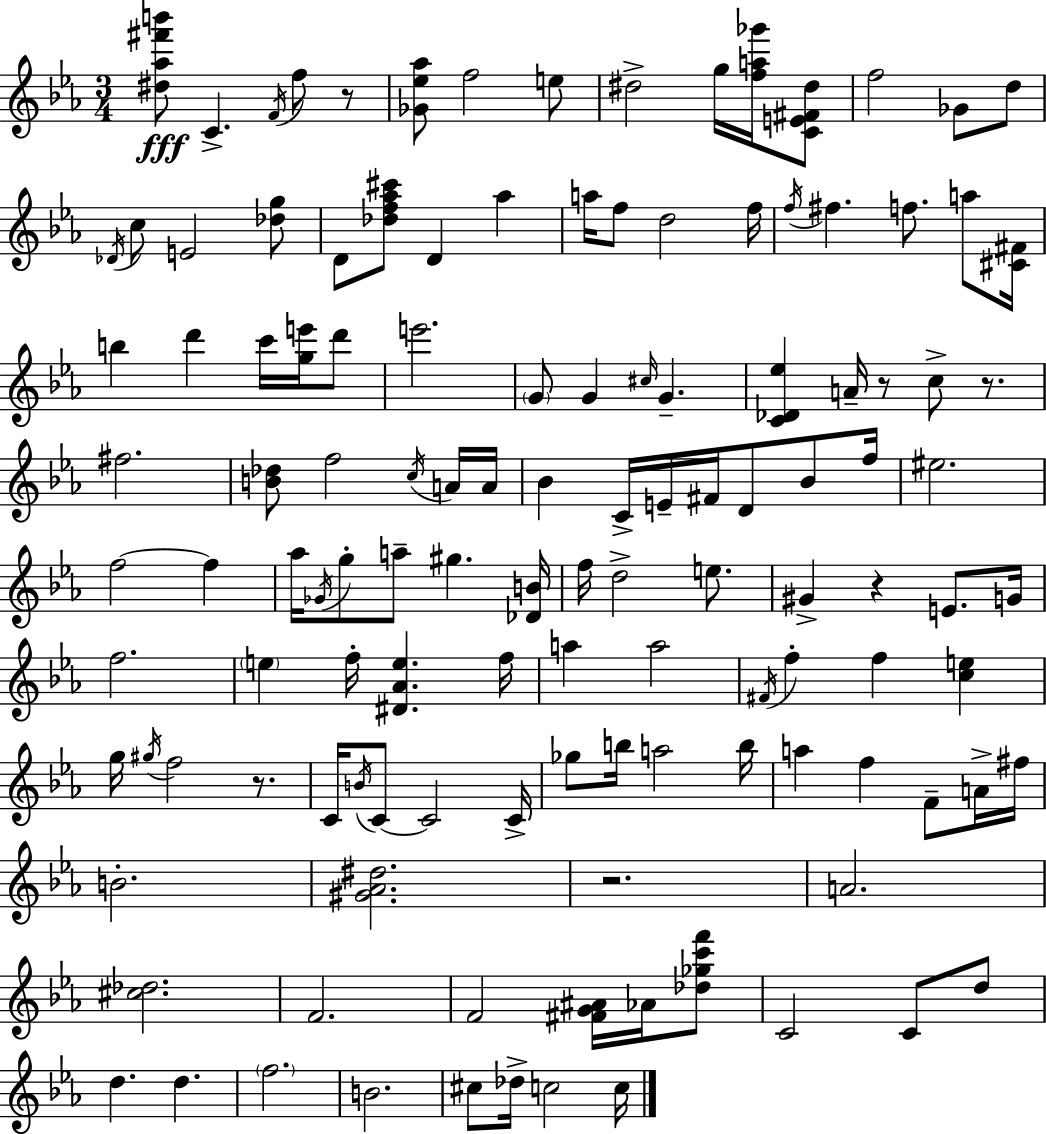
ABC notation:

X:1
T:
M:3/4
L:1/8
K:Eb
!fff![^da^f'=b'] !accent!C3 {/=F/2} =f z | [_Gea] f4 =e | !accent!^d4 g/2 [f=a_g']/2 [C=E^F^d] | f4 _G d |
{/_D/2} c =E4 [_dg] | D [_dfa^c'] =D2 a2 | =a/2 f d4 f/2 | {/f/2} ^f3 =f3/2 =a [^C^F]/2 |
=b2 d'2 c'/2 [g=e']/2 d' | =e'6 | G G2 {^c/2} !tenuto!G3 | [C_De]2 !tenuto!=A/2 z !accent!c z3/2 |
^f6 | [=B_d] f4 {/c/2} =A/2 =A/2 | B2 !accent!C/2 !tenuto!=E/2 ^F/2 D B =f/2 | ^e6 |
f4- f2 | a/2 {/_G/2} .=g !tenuto!=a ^g3 [_D=B]/2 | f/2 !accent!d4 =e3/2 | !accent!^G2 z2 =E3/2 =G/2 |
f6 | =e2 .f/2 [^DA=e]3 f/2 | =a2 =a4 | {/^F/2} .=f2 =f2 [c=e]2 |
g/2 {/^g/2} f4 z3/2 | C/2 {/=B/2} C- C4 !accent!C/2 | _g =b/2 =a4 =b/2 | =a2 f2 !tenuto!F !accent!=A/2 ^f/2 |
.=B6 | [^GA^d]6 | z6 | =A6 |
[^c_d]6 | F6 | F4 [^FG^A]/2 _A/2 [_d_gc'=f'] | C4 C d |
d3 d3 | f6 | =B6 | ^c !accent!_d/2 =c4 =c/2 |]